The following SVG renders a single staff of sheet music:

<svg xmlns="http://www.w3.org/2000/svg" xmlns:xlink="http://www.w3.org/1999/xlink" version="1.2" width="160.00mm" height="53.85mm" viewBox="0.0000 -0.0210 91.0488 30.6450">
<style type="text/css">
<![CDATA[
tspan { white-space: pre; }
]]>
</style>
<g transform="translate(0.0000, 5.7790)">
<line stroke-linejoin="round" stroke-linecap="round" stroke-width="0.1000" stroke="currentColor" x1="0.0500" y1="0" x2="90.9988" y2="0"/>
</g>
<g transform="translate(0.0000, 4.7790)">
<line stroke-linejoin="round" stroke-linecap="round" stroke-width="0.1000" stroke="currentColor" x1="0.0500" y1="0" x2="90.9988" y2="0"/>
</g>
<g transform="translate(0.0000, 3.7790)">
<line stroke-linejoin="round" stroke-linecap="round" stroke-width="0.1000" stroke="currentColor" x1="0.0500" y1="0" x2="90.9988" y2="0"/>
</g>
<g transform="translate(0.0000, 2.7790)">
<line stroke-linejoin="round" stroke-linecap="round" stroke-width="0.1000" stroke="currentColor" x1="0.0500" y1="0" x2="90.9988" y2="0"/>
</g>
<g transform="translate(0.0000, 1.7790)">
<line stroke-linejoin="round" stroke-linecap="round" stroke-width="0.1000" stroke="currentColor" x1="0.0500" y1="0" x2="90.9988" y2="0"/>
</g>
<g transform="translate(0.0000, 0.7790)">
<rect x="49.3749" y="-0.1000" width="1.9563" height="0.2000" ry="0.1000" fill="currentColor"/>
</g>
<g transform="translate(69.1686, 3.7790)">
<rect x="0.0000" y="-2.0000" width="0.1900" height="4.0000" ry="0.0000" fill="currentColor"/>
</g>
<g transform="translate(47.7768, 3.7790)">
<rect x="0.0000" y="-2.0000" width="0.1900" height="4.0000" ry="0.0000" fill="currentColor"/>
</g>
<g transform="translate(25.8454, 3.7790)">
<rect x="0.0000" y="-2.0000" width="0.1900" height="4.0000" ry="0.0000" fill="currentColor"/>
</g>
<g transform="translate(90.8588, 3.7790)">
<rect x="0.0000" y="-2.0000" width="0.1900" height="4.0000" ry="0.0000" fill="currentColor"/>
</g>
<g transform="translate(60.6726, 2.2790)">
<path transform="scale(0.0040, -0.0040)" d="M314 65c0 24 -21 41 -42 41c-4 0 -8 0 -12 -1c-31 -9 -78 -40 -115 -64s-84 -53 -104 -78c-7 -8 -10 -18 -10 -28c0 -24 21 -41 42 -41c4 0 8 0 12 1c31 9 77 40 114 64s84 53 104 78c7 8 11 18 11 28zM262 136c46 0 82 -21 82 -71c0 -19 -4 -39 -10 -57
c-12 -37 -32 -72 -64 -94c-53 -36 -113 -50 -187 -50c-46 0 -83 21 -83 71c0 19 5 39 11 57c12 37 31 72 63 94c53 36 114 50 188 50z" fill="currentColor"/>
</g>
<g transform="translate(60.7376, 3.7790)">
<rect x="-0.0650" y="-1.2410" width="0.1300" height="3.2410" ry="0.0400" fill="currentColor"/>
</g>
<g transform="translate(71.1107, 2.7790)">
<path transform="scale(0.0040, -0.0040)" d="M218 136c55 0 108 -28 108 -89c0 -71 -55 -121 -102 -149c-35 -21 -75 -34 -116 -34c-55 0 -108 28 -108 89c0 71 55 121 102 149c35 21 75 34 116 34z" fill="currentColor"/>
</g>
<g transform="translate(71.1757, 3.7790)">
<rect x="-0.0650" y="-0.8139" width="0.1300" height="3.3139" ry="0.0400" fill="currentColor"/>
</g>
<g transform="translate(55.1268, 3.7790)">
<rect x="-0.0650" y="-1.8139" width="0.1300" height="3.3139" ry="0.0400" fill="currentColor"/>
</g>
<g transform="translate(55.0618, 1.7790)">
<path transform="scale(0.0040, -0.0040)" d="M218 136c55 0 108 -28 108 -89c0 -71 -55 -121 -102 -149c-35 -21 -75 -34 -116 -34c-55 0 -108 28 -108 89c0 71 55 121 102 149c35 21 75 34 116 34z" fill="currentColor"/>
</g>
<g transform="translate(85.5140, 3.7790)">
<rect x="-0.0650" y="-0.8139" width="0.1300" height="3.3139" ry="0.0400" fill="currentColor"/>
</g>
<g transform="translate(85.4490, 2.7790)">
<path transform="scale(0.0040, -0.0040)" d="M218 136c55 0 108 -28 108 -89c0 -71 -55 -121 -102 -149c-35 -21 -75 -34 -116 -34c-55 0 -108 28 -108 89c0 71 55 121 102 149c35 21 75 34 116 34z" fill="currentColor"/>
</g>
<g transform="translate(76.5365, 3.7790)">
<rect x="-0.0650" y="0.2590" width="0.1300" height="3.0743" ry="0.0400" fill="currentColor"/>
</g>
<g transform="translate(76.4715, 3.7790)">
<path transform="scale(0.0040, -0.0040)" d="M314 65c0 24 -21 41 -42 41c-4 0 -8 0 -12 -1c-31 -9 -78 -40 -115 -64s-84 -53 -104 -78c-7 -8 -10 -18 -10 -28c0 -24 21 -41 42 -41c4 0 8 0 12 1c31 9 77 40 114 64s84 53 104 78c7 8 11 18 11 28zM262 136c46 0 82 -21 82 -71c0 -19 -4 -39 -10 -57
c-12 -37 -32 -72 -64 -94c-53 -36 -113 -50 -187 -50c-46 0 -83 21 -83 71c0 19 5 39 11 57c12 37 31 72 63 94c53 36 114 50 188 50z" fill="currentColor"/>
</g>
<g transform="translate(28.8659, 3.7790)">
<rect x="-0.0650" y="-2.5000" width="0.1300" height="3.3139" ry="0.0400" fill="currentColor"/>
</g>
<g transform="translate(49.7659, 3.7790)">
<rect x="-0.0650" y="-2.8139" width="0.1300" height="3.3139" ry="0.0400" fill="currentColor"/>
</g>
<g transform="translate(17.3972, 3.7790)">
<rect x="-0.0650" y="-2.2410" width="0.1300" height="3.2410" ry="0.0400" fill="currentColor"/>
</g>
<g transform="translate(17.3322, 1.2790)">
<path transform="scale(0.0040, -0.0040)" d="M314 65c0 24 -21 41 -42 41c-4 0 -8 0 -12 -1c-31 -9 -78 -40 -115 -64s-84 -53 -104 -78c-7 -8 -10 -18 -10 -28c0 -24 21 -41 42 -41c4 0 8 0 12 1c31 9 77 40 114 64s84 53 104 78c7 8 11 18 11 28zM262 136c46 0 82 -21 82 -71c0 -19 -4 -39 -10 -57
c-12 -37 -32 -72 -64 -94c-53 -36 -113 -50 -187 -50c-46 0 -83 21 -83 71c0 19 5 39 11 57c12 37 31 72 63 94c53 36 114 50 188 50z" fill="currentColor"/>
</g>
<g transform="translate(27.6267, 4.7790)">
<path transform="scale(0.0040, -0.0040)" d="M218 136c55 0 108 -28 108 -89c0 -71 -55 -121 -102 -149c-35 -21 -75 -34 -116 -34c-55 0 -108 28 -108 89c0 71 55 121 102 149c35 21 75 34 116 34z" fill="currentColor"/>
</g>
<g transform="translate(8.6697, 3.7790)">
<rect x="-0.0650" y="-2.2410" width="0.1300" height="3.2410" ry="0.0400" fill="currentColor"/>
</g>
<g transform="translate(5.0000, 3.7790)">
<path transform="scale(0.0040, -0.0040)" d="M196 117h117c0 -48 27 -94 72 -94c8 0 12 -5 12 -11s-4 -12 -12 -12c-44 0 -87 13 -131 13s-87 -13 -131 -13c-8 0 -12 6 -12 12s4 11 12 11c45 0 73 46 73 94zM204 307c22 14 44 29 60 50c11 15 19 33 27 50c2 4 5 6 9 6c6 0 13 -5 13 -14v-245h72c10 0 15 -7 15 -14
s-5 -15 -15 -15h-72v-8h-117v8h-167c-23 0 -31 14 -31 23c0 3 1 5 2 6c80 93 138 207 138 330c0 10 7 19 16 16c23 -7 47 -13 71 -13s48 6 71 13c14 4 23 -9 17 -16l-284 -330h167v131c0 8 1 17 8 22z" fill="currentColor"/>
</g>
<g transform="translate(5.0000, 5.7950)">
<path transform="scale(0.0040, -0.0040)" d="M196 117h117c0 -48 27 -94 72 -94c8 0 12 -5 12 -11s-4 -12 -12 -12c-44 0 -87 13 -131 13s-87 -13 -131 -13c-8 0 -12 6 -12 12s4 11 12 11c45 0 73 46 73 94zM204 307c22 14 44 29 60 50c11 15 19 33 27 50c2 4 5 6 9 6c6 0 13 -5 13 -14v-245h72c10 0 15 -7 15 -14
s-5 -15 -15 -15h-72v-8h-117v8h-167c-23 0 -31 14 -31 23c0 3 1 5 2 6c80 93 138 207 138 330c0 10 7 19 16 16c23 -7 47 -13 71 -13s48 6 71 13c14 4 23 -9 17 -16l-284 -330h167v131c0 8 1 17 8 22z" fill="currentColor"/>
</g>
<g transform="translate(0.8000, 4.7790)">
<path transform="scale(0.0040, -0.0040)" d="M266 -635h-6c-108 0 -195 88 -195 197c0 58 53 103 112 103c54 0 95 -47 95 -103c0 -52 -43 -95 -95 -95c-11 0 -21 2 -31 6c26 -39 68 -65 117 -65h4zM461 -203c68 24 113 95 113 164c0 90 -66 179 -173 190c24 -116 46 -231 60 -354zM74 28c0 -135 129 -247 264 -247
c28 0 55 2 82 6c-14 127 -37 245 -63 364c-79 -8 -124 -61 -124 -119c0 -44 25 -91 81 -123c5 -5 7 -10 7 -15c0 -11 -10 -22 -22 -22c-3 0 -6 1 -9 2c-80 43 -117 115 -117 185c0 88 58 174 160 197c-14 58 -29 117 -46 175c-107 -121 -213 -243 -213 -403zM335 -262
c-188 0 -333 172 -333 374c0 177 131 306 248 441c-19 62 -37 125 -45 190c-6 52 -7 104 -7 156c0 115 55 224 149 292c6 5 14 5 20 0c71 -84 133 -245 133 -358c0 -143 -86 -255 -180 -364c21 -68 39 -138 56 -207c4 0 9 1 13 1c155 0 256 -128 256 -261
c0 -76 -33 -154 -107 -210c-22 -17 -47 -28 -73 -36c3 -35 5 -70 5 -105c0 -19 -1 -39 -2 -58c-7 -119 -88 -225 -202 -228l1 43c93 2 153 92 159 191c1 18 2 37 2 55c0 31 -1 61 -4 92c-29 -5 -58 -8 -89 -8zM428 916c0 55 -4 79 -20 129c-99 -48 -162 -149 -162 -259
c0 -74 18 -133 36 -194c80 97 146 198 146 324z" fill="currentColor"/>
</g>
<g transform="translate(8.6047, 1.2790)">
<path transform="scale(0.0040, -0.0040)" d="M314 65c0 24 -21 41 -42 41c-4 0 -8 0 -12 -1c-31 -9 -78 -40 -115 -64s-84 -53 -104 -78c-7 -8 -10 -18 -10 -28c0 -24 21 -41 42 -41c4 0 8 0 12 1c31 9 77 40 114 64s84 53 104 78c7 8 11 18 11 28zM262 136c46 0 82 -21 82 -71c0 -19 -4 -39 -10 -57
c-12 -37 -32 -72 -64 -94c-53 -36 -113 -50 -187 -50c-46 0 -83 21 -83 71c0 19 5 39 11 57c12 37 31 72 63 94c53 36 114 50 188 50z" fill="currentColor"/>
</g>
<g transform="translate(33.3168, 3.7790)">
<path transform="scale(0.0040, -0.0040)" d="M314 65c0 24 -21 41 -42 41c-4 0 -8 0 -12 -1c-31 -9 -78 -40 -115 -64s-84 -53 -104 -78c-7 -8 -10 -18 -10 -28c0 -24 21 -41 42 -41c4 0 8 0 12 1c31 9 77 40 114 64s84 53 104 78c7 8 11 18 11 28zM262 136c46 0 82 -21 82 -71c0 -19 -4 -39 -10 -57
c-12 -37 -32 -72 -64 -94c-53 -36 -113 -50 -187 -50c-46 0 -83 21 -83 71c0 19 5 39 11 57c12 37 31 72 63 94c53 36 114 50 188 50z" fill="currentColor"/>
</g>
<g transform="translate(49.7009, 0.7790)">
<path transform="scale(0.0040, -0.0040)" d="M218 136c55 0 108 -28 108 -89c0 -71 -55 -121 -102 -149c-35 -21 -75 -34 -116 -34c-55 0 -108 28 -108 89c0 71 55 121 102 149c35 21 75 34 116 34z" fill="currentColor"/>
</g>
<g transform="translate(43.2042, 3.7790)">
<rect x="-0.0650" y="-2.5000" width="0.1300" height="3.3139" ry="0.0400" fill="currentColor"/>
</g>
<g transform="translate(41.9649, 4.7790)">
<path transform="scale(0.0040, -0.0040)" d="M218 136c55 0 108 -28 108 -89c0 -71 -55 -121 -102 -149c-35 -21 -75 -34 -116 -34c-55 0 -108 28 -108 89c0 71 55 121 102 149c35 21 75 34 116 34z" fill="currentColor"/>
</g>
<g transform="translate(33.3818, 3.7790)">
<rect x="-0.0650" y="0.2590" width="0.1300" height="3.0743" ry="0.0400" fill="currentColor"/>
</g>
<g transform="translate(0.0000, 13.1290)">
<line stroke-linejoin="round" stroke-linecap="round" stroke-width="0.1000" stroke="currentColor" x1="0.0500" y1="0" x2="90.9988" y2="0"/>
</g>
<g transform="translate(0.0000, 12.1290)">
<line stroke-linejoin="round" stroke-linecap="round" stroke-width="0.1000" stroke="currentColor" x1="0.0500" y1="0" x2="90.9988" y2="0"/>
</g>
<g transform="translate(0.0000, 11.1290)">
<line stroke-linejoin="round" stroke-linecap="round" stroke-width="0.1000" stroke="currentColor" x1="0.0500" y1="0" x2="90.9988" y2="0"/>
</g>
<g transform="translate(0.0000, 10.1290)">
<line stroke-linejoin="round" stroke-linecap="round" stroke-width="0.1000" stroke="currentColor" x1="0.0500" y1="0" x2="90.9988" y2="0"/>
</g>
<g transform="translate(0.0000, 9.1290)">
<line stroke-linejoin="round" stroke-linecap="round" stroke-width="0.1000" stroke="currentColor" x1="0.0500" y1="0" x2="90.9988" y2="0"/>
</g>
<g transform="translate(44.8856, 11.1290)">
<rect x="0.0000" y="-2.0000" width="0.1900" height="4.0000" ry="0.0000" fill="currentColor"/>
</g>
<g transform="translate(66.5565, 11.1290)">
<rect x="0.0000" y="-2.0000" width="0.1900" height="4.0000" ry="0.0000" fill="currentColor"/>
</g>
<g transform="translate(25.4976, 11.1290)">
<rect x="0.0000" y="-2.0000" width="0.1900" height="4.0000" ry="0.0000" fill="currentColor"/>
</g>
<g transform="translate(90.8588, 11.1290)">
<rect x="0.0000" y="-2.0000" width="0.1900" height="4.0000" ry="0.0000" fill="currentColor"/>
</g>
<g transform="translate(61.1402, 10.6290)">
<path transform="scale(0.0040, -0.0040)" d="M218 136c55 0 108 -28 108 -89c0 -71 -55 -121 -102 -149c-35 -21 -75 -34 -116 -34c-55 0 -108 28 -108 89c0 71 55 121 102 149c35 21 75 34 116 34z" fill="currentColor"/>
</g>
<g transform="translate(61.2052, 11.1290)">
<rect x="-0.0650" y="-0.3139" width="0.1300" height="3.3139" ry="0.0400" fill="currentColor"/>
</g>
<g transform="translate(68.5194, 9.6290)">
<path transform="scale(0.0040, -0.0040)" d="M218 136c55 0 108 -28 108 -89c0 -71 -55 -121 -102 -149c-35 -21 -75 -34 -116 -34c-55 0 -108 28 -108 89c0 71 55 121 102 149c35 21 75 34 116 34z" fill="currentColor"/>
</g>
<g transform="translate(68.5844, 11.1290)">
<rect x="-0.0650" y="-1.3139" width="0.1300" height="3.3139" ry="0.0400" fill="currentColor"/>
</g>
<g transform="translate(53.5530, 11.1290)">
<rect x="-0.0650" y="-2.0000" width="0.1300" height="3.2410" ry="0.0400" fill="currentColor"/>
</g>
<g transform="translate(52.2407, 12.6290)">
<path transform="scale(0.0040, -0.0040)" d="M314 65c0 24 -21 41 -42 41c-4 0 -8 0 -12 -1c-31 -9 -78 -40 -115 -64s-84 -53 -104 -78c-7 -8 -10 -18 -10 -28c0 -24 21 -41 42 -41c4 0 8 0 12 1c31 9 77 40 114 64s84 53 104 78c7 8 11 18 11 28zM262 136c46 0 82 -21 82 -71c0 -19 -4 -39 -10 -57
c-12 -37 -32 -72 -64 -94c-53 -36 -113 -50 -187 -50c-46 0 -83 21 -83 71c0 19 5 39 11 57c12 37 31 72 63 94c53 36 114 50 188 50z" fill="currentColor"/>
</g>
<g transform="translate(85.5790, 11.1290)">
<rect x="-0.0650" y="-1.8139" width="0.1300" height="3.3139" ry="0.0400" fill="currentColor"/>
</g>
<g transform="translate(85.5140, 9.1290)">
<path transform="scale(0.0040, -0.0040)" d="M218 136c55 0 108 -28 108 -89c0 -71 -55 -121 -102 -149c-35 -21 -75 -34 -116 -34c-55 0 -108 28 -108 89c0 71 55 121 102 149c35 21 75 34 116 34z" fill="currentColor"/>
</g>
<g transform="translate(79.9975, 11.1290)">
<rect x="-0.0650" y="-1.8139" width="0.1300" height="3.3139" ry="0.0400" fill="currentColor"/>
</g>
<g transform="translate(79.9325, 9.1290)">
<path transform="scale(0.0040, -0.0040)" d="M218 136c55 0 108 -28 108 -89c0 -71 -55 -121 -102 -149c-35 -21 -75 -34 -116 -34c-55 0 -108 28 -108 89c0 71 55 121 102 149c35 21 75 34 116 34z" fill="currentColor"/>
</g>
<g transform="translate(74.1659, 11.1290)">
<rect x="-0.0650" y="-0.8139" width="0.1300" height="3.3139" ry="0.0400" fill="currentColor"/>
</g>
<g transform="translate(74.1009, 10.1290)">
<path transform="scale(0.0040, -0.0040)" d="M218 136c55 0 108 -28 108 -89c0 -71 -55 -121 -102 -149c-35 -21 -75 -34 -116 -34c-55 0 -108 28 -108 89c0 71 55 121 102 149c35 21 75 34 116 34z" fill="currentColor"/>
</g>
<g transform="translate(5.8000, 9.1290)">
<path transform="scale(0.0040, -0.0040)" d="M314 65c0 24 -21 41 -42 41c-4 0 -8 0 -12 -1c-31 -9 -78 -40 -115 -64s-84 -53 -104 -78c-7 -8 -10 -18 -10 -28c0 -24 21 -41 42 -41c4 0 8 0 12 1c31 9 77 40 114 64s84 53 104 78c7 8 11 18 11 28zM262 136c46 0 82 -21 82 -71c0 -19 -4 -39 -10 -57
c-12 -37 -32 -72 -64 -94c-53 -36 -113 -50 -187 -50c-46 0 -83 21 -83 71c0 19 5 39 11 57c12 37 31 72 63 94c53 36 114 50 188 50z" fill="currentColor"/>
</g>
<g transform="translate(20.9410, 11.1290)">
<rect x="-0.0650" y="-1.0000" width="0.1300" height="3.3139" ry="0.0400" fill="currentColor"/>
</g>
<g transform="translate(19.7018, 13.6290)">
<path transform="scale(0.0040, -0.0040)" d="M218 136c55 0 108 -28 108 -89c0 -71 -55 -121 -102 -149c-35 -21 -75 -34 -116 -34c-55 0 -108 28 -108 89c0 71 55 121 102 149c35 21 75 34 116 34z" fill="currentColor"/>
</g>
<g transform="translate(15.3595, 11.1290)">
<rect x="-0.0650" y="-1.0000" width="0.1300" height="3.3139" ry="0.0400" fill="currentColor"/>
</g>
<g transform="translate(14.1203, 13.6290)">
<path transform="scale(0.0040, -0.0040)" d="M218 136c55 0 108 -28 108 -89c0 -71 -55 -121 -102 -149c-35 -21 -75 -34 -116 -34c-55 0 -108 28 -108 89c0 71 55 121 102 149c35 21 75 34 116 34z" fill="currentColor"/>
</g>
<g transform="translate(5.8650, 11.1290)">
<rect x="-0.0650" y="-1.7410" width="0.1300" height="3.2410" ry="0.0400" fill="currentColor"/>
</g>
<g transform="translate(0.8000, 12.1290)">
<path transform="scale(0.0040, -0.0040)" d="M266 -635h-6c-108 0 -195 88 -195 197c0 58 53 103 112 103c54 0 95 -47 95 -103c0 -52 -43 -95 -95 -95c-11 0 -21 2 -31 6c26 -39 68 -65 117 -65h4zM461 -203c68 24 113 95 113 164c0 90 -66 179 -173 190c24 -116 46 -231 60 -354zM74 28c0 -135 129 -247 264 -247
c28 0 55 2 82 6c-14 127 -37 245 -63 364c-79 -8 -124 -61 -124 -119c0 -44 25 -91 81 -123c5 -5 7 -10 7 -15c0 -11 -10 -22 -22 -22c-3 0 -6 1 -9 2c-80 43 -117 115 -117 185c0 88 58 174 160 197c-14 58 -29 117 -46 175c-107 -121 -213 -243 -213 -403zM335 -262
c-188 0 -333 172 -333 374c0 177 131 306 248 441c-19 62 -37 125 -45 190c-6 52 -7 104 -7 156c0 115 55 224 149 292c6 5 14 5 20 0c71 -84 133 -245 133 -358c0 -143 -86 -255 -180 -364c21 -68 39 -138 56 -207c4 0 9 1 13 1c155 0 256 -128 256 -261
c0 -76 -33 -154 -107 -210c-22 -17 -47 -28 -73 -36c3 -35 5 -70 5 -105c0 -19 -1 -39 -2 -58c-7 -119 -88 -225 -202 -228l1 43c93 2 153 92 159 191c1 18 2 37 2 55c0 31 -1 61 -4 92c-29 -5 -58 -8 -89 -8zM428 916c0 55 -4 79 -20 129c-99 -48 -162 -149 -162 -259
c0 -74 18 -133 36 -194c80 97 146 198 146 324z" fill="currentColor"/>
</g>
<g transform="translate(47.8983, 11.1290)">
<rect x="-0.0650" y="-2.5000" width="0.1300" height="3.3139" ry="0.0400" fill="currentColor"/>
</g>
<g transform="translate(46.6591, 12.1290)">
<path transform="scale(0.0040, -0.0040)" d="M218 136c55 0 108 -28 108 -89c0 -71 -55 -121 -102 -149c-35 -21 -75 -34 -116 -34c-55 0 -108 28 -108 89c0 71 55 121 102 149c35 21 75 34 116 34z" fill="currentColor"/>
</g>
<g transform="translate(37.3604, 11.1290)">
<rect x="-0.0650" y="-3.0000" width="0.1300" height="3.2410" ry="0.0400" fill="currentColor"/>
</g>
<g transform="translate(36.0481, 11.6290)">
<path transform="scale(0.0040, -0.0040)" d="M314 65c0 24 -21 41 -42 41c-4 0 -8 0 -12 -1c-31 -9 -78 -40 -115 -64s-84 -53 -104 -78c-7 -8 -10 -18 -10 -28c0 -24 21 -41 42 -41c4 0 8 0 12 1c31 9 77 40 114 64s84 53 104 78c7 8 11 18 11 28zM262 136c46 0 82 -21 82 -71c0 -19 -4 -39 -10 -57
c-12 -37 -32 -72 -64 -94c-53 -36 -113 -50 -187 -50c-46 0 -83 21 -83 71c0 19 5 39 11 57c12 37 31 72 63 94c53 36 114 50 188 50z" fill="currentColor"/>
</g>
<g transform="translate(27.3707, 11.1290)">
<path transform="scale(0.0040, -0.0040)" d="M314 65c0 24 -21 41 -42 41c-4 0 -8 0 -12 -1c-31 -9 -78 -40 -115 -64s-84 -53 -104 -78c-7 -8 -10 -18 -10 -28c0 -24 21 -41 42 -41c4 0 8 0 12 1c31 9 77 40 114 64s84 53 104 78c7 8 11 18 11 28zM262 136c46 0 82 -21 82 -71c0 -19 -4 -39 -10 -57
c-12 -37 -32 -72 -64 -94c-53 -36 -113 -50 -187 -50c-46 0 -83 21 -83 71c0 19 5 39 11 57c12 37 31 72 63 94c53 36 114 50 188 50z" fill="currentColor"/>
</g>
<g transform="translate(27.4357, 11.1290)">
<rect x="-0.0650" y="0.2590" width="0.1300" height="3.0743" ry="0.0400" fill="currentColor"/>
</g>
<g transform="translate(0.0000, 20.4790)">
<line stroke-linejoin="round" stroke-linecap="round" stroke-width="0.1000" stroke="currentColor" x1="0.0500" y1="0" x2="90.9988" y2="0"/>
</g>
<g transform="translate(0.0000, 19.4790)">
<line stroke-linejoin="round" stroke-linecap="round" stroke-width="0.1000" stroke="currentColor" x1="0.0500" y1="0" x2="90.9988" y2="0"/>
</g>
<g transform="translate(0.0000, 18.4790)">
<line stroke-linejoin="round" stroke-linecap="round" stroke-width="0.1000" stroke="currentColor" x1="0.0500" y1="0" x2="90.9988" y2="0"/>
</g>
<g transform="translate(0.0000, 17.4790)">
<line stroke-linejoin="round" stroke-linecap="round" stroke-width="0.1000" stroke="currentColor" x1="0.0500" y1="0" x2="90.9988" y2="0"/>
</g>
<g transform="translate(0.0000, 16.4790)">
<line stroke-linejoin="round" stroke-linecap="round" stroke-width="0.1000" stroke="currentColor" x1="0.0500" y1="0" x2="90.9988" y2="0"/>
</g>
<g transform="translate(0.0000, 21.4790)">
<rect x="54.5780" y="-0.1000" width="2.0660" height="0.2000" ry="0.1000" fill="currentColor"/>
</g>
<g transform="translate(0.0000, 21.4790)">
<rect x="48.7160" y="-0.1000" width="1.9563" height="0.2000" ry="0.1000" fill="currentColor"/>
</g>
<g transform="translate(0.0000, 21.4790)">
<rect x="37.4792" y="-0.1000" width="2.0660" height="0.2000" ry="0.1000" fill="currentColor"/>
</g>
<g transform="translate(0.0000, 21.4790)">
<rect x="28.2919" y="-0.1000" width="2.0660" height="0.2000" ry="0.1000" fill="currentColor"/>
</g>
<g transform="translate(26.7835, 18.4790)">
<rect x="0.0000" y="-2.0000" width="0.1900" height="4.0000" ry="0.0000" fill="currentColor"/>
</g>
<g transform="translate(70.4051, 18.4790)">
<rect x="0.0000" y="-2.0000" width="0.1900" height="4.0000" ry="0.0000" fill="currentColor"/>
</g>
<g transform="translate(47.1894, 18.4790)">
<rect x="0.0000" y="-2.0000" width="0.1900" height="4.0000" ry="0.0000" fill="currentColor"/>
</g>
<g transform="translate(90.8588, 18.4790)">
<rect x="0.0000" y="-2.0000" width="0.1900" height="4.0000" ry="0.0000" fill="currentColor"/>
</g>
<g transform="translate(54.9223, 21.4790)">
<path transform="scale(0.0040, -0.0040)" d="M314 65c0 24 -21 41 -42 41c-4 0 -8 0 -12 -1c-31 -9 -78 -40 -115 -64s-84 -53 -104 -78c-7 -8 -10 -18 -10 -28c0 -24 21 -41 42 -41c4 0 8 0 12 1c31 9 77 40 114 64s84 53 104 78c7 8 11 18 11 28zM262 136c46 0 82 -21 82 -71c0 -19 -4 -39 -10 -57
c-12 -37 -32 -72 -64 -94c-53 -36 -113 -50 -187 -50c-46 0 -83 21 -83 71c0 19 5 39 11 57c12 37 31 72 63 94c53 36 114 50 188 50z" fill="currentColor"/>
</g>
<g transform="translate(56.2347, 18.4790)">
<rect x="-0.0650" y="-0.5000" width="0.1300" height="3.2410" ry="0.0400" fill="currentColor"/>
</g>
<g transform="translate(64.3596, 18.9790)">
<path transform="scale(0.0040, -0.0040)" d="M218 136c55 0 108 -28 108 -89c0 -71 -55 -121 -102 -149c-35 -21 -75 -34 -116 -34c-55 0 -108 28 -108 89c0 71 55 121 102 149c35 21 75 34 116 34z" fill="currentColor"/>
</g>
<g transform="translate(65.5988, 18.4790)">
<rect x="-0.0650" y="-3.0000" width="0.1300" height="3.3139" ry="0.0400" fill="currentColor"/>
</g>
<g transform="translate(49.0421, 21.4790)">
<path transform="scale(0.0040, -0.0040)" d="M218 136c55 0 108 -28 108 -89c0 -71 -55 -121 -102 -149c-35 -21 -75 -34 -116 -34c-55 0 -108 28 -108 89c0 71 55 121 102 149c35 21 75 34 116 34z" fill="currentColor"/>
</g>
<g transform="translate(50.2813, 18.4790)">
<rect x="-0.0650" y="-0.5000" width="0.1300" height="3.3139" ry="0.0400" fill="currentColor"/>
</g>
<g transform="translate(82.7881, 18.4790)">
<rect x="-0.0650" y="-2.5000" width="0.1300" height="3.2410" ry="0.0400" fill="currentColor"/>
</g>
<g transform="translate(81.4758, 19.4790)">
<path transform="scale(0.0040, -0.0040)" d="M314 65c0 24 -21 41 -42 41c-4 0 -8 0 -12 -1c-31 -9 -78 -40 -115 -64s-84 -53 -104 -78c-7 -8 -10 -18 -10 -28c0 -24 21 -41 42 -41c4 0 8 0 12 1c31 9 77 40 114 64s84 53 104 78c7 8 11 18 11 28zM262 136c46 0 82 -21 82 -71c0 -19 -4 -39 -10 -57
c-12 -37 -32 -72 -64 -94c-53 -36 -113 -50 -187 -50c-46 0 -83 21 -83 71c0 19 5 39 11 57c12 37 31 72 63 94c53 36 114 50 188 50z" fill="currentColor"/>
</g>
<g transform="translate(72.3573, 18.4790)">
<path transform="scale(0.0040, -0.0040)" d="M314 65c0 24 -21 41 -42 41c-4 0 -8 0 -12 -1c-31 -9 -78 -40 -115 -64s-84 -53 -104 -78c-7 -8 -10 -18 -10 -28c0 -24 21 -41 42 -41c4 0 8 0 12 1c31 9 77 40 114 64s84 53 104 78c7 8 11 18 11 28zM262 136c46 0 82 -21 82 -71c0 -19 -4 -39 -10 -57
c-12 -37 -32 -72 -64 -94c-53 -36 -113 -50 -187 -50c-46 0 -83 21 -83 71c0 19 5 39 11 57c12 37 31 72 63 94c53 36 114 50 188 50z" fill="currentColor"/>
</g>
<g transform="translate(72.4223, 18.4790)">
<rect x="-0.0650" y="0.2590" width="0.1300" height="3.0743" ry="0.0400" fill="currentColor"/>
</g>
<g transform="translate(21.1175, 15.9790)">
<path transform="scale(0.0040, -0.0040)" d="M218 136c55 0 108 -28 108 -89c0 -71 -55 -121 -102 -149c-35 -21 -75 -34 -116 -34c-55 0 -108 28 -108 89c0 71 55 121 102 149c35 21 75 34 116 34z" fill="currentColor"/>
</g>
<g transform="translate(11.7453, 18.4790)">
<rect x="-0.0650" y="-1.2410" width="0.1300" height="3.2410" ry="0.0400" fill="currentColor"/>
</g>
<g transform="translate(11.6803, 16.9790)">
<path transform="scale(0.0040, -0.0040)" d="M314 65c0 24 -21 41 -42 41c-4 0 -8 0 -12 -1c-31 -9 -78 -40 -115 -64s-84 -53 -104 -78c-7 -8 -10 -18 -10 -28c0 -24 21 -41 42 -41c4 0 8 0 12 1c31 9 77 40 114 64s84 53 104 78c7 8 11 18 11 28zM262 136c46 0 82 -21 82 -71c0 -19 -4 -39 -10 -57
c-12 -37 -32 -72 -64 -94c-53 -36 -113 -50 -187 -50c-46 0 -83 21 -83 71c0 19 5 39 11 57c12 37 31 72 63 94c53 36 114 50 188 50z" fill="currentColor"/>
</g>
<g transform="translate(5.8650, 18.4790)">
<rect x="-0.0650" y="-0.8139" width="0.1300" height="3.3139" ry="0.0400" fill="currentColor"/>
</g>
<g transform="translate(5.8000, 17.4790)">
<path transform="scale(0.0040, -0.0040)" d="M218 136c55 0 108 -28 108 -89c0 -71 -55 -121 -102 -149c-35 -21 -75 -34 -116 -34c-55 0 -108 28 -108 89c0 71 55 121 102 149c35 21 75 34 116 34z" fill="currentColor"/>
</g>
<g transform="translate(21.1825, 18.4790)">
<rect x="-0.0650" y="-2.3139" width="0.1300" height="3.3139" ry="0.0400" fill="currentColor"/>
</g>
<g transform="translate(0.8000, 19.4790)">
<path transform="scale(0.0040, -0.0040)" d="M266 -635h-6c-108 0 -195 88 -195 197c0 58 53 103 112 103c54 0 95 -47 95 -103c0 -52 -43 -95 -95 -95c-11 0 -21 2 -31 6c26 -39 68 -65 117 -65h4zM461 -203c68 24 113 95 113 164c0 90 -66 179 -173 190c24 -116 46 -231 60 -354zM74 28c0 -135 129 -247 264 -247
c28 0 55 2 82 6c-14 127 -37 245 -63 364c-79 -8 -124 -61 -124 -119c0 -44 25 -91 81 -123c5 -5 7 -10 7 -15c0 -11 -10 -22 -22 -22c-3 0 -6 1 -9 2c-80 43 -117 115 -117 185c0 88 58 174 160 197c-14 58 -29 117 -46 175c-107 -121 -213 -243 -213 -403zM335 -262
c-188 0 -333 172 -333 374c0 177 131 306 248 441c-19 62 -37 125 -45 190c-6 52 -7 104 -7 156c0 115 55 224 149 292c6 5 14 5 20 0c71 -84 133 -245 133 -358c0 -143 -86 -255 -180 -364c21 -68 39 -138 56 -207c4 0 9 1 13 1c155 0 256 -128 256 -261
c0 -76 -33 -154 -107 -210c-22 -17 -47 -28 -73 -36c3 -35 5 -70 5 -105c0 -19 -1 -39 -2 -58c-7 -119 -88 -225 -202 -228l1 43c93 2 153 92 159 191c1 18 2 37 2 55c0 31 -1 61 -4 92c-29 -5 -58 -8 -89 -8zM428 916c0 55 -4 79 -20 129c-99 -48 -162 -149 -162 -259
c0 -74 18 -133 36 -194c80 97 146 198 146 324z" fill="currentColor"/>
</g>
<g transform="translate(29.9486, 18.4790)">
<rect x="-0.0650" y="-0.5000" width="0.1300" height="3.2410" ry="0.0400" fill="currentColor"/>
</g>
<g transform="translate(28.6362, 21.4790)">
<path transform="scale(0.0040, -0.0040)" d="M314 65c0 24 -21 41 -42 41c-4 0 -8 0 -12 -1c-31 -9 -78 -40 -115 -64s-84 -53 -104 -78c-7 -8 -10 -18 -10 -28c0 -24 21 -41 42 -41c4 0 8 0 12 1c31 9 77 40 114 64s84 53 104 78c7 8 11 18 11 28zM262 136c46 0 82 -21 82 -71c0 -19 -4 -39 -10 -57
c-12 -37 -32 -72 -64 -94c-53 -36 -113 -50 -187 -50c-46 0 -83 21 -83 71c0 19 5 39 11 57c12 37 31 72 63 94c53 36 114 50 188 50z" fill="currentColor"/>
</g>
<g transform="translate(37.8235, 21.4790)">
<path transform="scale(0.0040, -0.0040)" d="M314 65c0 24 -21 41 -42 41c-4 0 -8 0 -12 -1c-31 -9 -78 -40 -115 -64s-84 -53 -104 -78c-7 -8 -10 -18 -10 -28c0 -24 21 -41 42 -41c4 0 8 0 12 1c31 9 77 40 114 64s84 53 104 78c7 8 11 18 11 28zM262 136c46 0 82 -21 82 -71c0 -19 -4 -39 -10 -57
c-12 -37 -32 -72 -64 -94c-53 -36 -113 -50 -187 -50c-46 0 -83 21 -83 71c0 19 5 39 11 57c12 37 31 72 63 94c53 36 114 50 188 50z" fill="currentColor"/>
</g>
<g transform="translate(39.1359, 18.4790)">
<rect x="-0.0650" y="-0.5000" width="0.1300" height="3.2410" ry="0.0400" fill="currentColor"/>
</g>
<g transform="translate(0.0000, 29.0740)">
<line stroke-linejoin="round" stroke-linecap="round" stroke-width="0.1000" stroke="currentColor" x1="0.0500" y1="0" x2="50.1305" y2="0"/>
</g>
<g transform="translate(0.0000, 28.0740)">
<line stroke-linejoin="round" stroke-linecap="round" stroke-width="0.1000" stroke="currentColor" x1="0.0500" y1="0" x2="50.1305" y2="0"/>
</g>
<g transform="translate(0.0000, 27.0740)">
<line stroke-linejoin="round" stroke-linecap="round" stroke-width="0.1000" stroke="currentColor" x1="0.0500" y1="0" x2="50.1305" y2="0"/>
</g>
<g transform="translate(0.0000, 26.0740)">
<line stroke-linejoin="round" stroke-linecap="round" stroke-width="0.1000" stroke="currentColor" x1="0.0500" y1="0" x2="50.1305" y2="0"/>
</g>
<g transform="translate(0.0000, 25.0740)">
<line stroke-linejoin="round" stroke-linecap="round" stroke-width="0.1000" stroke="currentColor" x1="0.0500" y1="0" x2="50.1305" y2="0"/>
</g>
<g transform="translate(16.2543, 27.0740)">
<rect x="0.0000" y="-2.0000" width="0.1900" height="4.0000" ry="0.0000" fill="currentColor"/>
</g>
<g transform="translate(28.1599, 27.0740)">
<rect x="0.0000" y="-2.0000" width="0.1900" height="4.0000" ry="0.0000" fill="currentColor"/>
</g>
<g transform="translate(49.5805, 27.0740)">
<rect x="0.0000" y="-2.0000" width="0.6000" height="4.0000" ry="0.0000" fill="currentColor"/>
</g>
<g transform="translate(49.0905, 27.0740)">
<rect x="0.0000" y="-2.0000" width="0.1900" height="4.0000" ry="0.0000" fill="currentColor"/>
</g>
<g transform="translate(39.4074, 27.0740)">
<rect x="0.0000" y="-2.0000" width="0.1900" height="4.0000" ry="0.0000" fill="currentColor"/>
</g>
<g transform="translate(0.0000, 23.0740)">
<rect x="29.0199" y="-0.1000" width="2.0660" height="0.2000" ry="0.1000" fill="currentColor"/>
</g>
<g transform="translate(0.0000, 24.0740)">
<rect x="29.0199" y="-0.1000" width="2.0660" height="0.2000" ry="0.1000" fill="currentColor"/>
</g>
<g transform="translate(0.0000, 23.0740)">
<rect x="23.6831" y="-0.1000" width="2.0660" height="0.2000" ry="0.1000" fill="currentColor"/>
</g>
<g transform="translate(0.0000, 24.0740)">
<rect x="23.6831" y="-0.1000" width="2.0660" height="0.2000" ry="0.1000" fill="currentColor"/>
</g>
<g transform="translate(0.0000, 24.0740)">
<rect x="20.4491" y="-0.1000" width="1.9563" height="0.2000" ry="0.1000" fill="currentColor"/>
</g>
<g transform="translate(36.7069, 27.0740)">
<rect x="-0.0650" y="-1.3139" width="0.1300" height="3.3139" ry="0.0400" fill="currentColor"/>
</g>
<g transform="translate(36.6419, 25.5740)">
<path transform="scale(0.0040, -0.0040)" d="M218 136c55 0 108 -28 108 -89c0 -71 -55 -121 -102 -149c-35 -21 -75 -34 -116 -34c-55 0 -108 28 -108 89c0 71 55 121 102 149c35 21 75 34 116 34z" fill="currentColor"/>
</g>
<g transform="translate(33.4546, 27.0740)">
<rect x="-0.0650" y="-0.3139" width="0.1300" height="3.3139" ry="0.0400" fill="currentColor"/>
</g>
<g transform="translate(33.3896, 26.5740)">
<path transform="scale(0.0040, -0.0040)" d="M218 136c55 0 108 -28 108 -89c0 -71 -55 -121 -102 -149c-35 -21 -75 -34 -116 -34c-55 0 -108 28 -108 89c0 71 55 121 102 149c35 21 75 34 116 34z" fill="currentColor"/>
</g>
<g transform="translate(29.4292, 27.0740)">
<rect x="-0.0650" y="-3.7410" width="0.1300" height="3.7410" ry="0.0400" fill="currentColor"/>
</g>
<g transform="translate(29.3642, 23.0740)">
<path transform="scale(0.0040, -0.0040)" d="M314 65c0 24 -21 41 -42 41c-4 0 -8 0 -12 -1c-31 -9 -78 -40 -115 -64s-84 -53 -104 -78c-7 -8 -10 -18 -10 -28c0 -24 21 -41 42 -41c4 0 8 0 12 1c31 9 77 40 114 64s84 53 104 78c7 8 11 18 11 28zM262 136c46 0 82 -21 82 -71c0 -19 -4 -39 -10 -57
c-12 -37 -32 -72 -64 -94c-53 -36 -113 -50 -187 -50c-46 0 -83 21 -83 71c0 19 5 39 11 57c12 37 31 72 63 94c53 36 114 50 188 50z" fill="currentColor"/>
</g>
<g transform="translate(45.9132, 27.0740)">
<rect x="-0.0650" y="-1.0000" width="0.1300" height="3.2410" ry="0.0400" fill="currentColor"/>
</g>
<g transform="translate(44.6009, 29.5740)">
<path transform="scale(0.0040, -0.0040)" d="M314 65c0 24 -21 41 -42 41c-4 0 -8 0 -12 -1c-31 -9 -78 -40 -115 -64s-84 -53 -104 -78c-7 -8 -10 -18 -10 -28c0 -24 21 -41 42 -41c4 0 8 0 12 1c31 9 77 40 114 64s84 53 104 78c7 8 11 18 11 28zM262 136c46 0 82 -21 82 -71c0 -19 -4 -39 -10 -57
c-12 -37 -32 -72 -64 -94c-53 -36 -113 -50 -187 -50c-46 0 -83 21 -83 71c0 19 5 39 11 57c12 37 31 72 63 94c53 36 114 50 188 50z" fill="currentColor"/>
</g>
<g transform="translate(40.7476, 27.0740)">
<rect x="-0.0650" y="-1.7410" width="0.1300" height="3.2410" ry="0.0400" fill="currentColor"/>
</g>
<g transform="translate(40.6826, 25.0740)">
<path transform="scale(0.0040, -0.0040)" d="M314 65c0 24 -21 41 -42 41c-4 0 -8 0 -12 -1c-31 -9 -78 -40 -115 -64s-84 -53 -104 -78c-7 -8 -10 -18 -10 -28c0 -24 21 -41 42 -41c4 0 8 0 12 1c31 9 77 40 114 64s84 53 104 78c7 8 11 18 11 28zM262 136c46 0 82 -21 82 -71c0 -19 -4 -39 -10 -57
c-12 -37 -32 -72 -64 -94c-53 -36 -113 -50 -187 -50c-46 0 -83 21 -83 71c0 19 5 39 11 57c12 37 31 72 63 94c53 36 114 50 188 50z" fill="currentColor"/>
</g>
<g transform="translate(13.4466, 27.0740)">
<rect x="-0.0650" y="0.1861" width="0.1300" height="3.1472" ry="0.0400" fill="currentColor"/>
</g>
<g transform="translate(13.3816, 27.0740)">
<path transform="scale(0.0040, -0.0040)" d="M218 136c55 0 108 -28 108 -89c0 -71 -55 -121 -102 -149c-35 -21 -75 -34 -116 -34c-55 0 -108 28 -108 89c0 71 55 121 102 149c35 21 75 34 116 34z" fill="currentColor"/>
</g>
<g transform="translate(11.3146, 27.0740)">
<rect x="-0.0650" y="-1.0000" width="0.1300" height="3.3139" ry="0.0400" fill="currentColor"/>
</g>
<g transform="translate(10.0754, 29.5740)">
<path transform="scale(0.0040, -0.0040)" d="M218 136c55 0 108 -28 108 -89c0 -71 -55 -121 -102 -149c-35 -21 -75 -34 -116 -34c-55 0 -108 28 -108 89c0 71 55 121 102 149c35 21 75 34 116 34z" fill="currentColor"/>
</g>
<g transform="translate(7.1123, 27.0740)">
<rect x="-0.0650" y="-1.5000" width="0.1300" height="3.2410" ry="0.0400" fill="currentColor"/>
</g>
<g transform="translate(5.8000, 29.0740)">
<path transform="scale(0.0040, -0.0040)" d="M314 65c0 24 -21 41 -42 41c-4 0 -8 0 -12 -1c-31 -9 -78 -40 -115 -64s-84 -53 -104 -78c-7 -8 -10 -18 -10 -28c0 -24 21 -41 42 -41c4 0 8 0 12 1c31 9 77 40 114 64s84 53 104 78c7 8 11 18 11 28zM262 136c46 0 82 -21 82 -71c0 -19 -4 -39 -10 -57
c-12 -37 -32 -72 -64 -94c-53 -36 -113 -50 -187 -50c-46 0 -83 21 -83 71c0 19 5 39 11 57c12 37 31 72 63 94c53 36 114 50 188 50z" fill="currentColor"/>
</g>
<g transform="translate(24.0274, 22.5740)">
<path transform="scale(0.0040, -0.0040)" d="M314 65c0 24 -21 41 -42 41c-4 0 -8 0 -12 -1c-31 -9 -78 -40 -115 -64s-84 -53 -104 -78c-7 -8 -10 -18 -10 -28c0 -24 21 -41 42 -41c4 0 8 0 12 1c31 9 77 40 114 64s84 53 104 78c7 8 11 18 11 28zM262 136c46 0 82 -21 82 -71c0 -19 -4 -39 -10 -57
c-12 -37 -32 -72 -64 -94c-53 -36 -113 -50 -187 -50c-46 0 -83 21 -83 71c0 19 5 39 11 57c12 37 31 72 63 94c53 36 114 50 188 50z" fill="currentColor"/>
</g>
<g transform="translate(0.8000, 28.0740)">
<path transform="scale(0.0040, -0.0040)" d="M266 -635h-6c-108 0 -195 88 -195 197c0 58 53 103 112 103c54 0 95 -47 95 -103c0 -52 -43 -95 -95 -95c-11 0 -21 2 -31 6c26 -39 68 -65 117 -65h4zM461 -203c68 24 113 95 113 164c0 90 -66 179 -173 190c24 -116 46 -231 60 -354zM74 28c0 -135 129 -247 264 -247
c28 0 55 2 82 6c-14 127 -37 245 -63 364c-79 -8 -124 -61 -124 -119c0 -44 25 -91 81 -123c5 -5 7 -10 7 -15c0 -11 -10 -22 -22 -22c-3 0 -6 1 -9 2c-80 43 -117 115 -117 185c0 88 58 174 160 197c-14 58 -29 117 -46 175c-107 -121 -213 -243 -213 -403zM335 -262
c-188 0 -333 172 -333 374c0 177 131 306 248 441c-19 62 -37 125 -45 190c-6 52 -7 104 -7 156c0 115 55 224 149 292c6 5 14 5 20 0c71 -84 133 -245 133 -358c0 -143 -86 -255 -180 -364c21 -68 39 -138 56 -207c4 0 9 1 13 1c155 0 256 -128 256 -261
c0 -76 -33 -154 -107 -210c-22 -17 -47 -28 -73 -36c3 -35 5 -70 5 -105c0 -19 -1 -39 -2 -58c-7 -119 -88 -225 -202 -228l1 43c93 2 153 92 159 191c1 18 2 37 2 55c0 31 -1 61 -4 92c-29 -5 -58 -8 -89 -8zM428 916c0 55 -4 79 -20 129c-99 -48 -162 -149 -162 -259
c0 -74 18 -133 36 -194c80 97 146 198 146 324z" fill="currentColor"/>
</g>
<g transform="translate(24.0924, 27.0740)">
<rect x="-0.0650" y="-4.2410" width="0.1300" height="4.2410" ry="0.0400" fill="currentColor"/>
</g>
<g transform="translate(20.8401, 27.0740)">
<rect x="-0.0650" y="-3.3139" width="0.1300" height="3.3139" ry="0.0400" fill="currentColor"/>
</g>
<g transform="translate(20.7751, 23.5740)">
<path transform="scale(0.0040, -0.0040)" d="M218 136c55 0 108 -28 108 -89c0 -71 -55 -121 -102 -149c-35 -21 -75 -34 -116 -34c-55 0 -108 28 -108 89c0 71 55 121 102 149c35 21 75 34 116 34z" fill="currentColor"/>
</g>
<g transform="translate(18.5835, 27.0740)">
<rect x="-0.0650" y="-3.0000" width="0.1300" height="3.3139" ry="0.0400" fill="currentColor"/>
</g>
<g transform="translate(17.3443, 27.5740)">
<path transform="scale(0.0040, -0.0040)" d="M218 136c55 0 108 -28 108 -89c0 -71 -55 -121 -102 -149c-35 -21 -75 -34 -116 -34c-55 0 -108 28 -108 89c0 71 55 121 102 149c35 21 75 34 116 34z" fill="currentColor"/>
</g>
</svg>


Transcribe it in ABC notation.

X:1
T:
M:4/4
L:1/8
K:C
g4 g4 | G2 B4 G2 | a2 f2 e4 | d2 B4 d2 |
f4 D2 D2 | B4 A4 | G2 F4 c2 | e2 d2 f2 f2 |
d2 e4 g2 | C4 C4 | C2 C4 A2 | B4 G4 |
E4 D2 B2 | A2 b2 d'4 | c'4 c2 e2 | f4 D4 |]